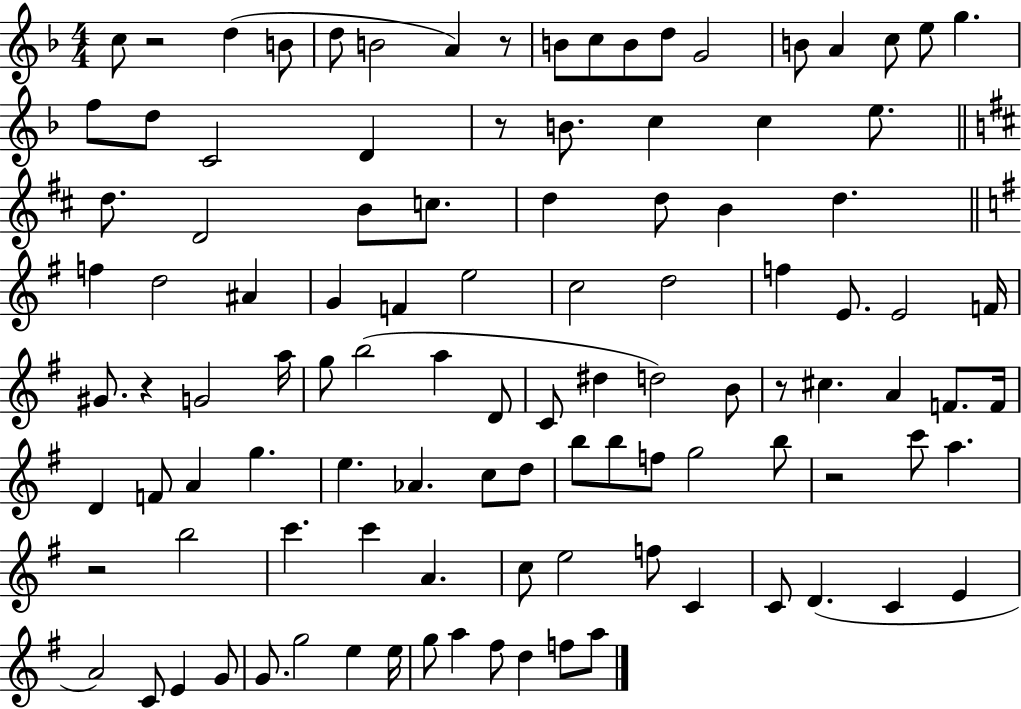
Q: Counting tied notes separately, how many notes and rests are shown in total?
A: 107